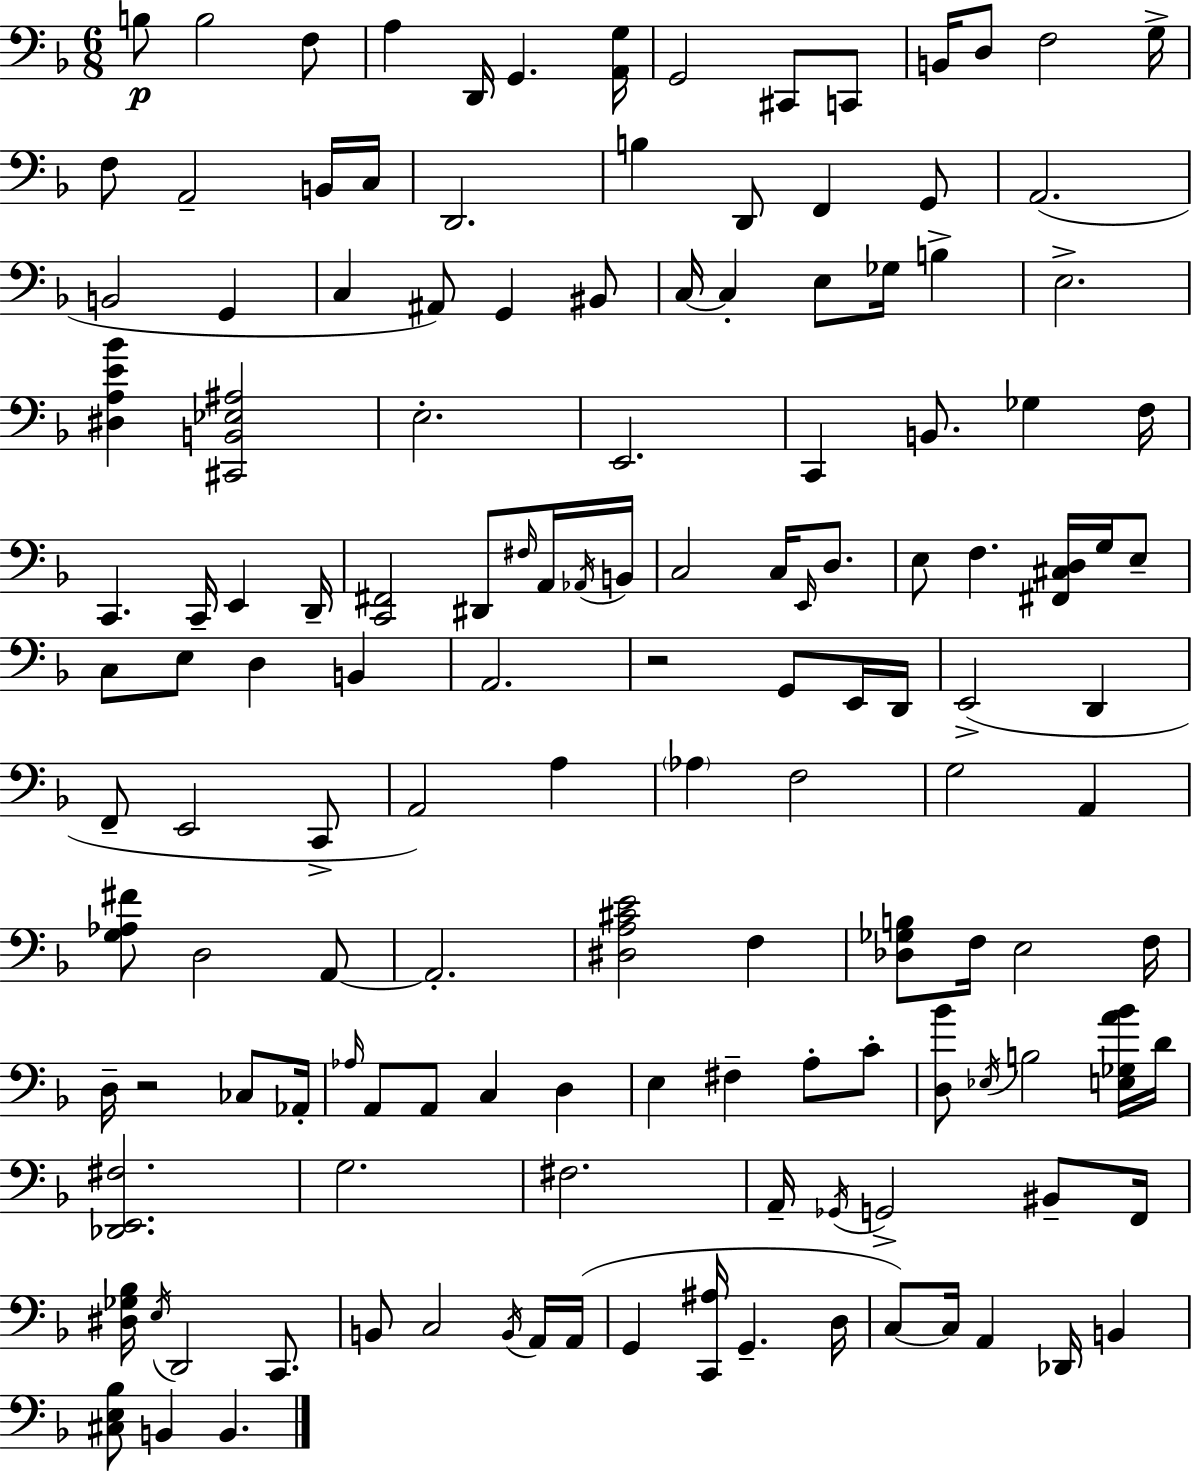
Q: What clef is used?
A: bass